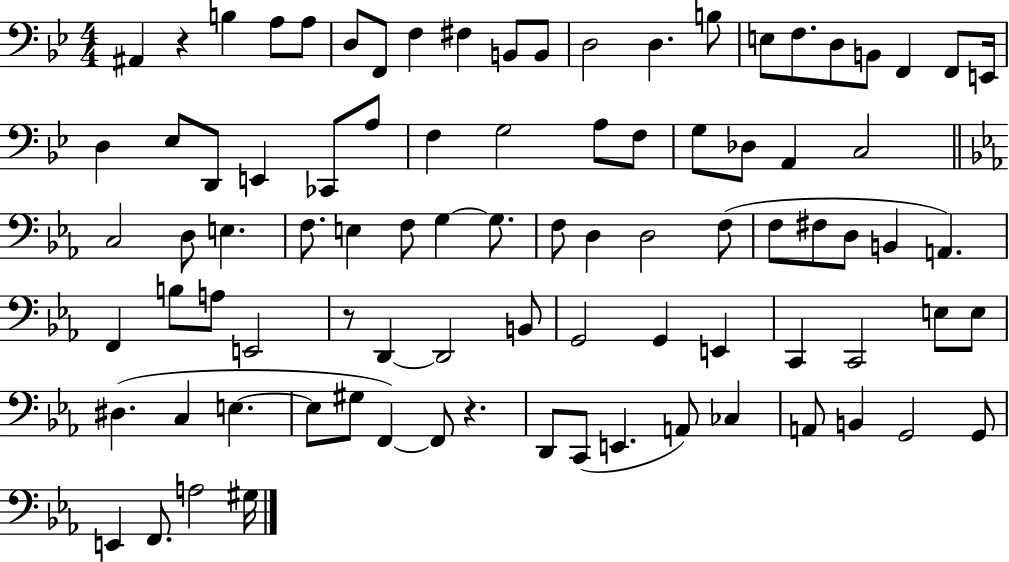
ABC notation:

X:1
T:
M:4/4
L:1/8
K:Bb clef=bass
^A,,2 z2 =B,2 =A, =A, | D, F,, F,2 ^F,2 =B,, =B,, | D,4 D,3 =B, | =E, F,3/2 D, =B,, F,,2 F,, =E,,/2 |
D,2 E, D,, =E,,2 _C,, A, | F,2 G,4 A, F, | G, _D, A,,2 C,4 ||
K:Eb clef=bass
C,4 D, =E,3 | F,3/2 =E,2 F, G,2- G,3/2 | F, D,2 D,4 (F, | F, ^F, D, =B,,2 =A,,3) |
F,,2 =B, =A, =E,,4 | z D,,2- D,,4 =B,, | G,,4 G,,2 =E,,2 | C,,2 C,,4 =E, =E, |
(^D,3 C,2 =E,3- | =E, ^G, F,,2-) F,, z3 | D,, (C,, =E,,3 =A,,) _C,2 | =A,, =B,,2 G,,4 G,, |
=E,,2 F,,3/2 =A,4 ^G,/2 |]